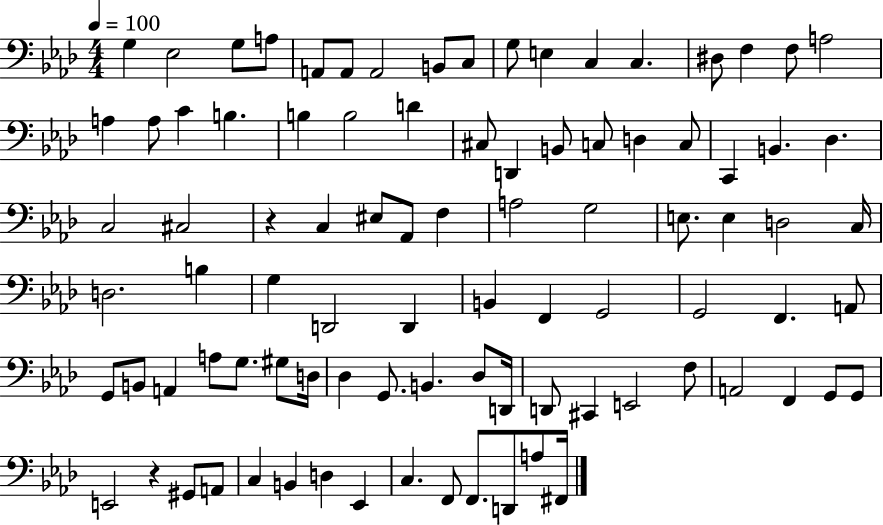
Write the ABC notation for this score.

X:1
T:
M:4/4
L:1/8
Q:1/4=100
K:Ab clef=bass
G,2 E,4 G, =A, | =A,, =A,, =A,,4 =B,, C, | G, =E,2 C,2 C,3 | ^D, F,2 F, =A,4 |
=A,2 =A, C2 =B,3 | =B,2 =B,4 =D2 | ^C, =D,,2 =B,, =C, =D,2 =C, | C,,2 =B,,3 D,3 |
C,4 ^C,4 | z2 C,2 ^E, A,, F,2 | =A,4 G,4 | =E,3/2 =E,2 =D,4 C,/2 |
=D,6 =B,2 | G,2 =D,,4 =D,,2 | =B,,2 F,,2 G,,4 | G,,4 F,,3 =A,, |
G,, =B,, =A,,2 =A, G,3/2 ^G, =D,/2 | D,2 G,,3/2 =B,,3 D, =D,,/2 | =D,, ^C,,2 =E,,4 F, | =A,,4 F,,2 G,, G,, |
=E,,4 z2 ^G,, =A,, | C,2 =B,,2 =D,2 E,,2 | C,3 F,, F,,3/2 =D,, =A, ^F,,/2 |]